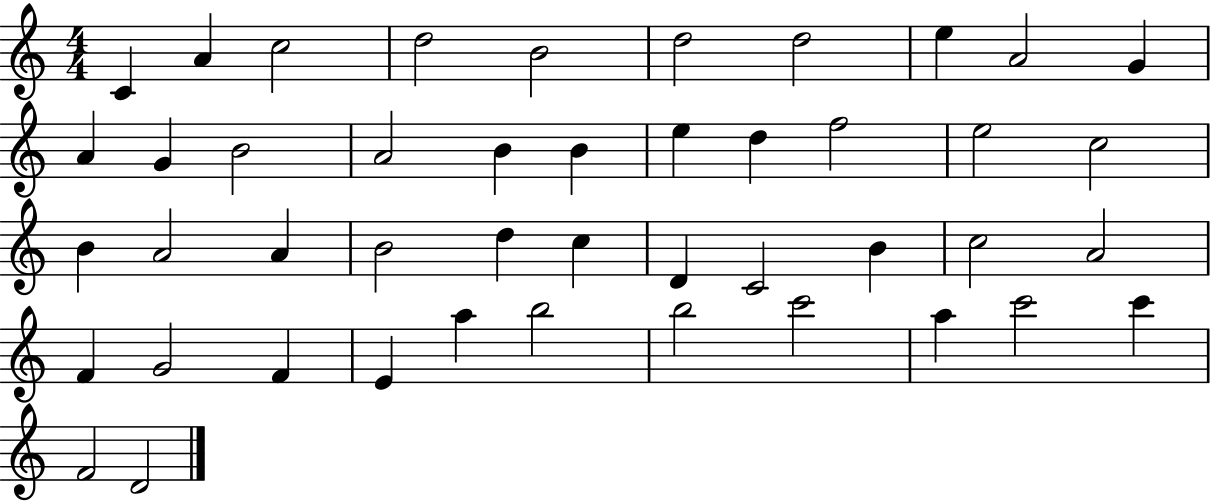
C4/q A4/q C5/h D5/h B4/h D5/h D5/h E5/q A4/h G4/q A4/q G4/q B4/h A4/h B4/q B4/q E5/q D5/q F5/h E5/h C5/h B4/q A4/h A4/q B4/h D5/q C5/q D4/q C4/h B4/q C5/h A4/h F4/q G4/h F4/q E4/q A5/q B5/h B5/h C6/h A5/q C6/h C6/q F4/h D4/h